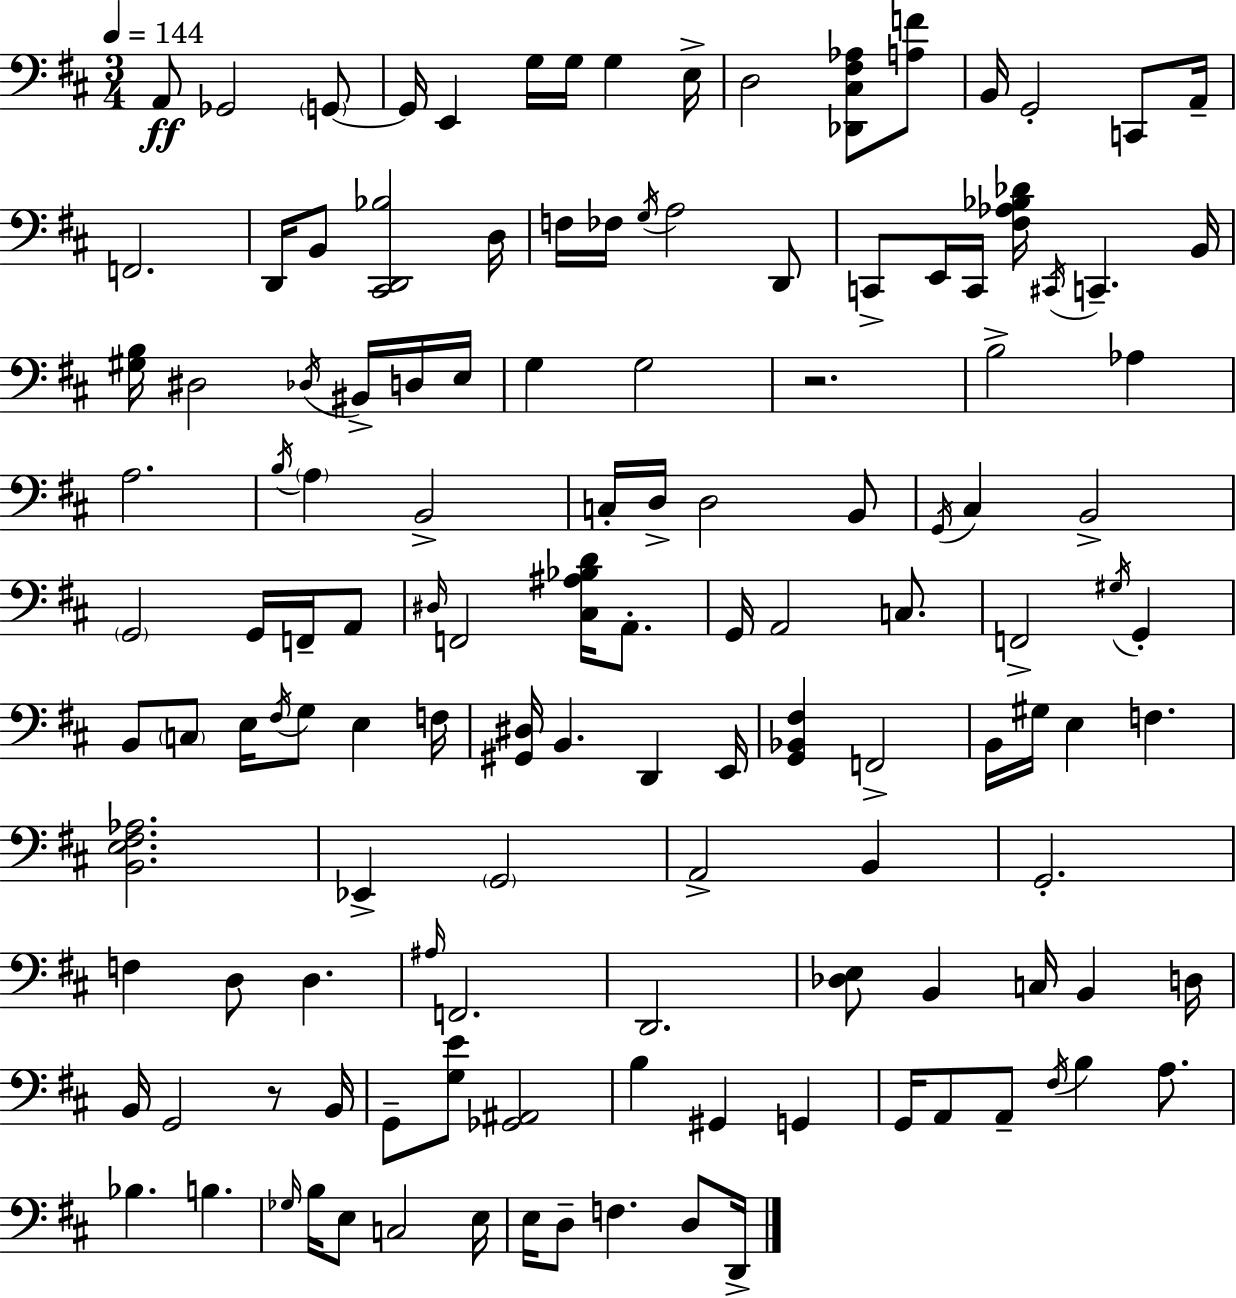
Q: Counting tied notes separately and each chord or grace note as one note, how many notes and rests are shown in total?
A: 131